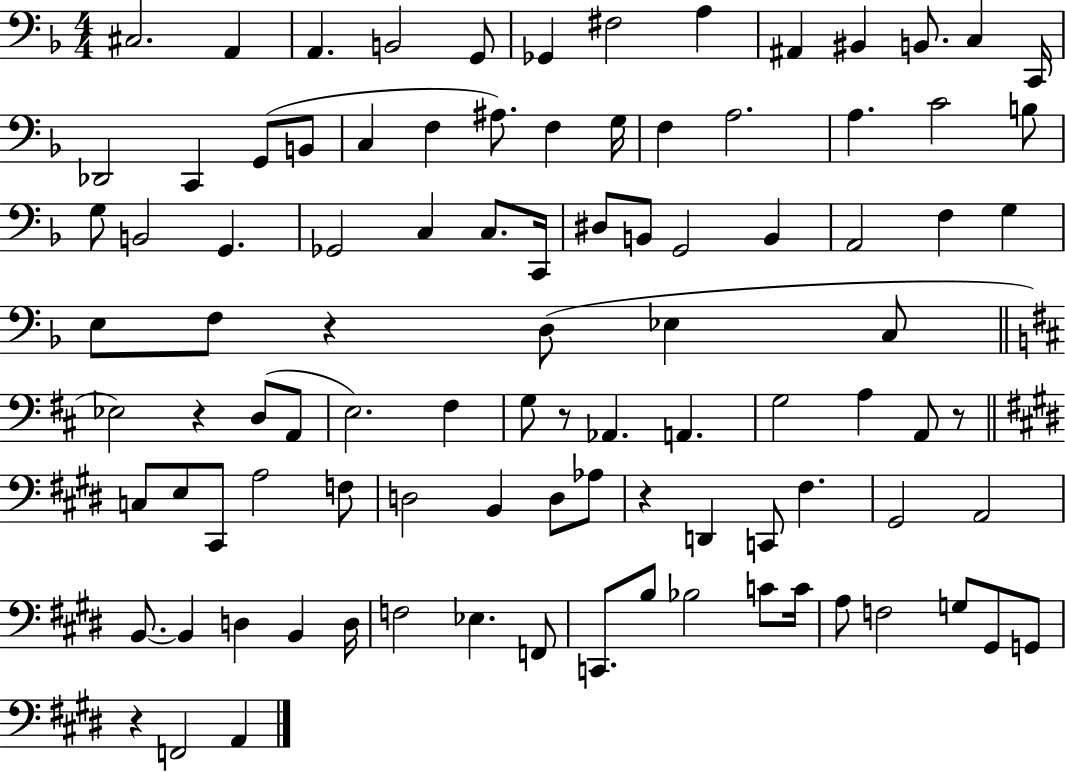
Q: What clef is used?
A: bass